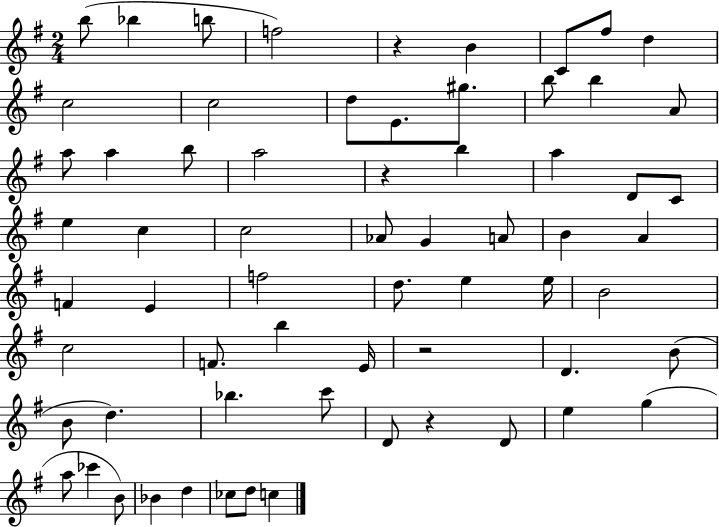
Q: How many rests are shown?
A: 4